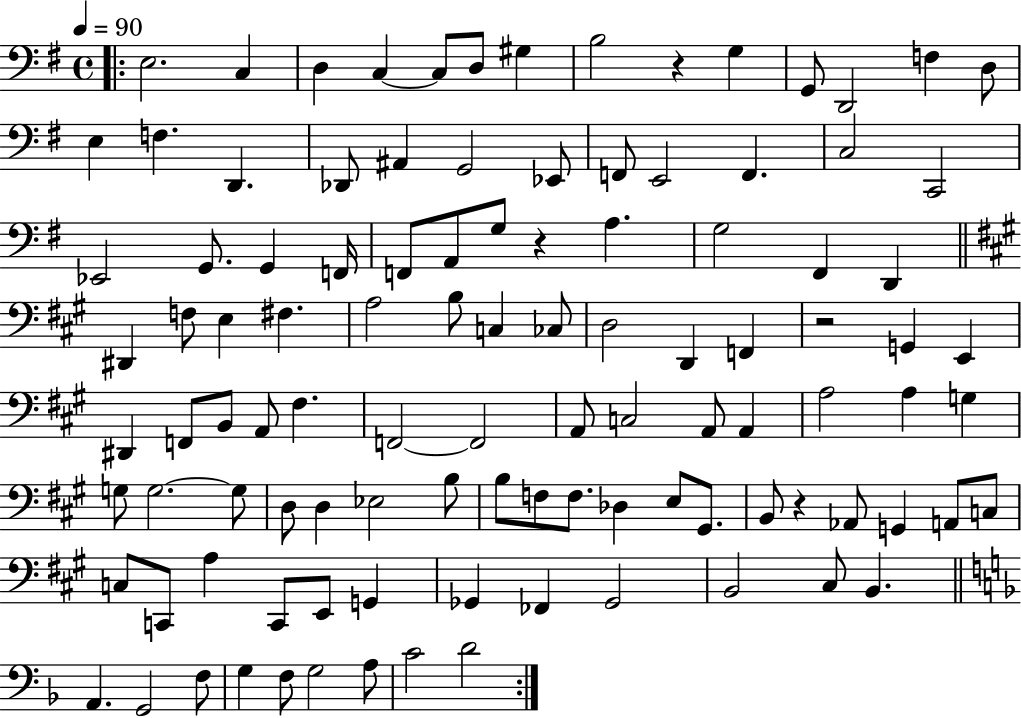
E3/h. C3/q D3/q C3/q C3/e D3/e G#3/q B3/h R/q G3/q G2/e D2/h F3/q D3/e E3/q F3/q. D2/q. Db2/e A#2/q G2/h Eb2/e F2/e E2/h F2/q. C3/h C2/h Eb2/h G2/e. G2/q F2/s F2/e A2/e G3/e R/q A3/q. G3/h F#2/q D2/q D#2/q F3/e E3/q F#3/q. A3/h B3/e C3/q Cb3/e D3/h D2/q F2/q R/h G2/q E2/q D#2/q F2/e B2/e A2/e F#3/q. F2/h F2/h A2/e C3/h A2/e A2/q A3/h A3/q G3/q G3/e G3/h. G3/e D3/e D3/q Eb3/h B3/e B3/e F3/e F3/e. Db3/q E3/e G#2/e. B2/e R/q Ab2/e G2/q A2/e C3/e C3/e C2/e A3/q C2/e E2/e G2/q Gb2/q Fb2/q Gb2/h B2/h C#3/e B2/q. A2/q. G2/h F3/e G3/q F3/e G3/h A3/e C4/h D4/h